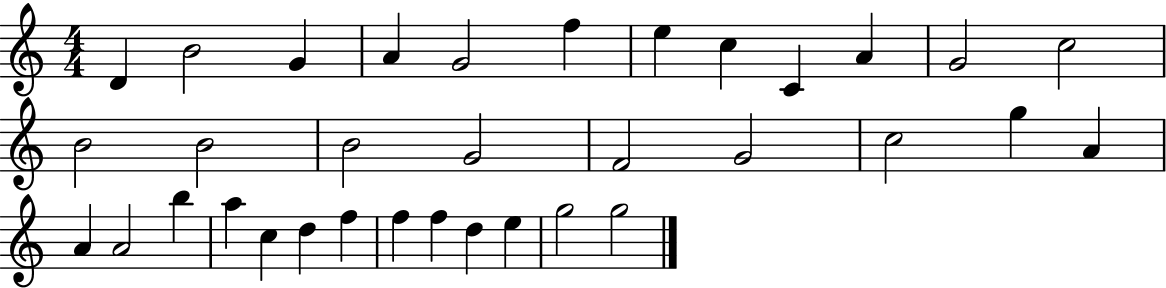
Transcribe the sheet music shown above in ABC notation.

X:1
T:
M:4/4
L:1/8
K:C
D2 B4 G2 | A2 G4 f2 | e2 c2 C2 A2 | G4 c4 |
B4 B4 | B4 G4 | F4 G4 | c4 g2 A2 |
A2 A4 b2 | a2 c2 d2 f2 | f2 f2 d2 e2 | g4 g4 |]